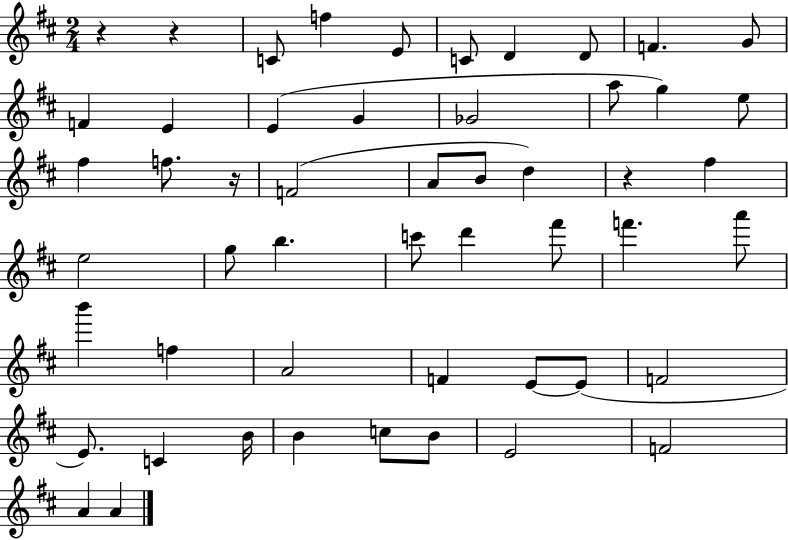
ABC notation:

X:1
T:
M:2/4
L:1/8
K:D
z2 z2 | =C =f2 E | =C D2 D | =F3 G |
=F2 E2 | (E2 G2 | _G4 | a g2) e |
f2 =f3/2 z/2 | (=F4 | A B d2) | z2 f2 |
e4 | g b3 | =c' d'2 f' | =f'3 a' |
b'2 =f2 | A4 | =F2 E- (E | =F4 |
E3/2) =C2 B/2 | B2 =c B | E4 | =F4 |
A2 A2 |]